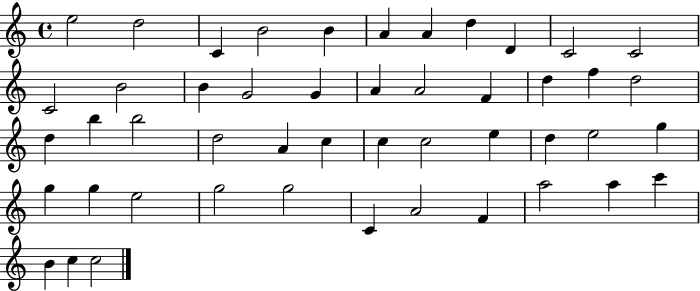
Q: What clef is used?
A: treble